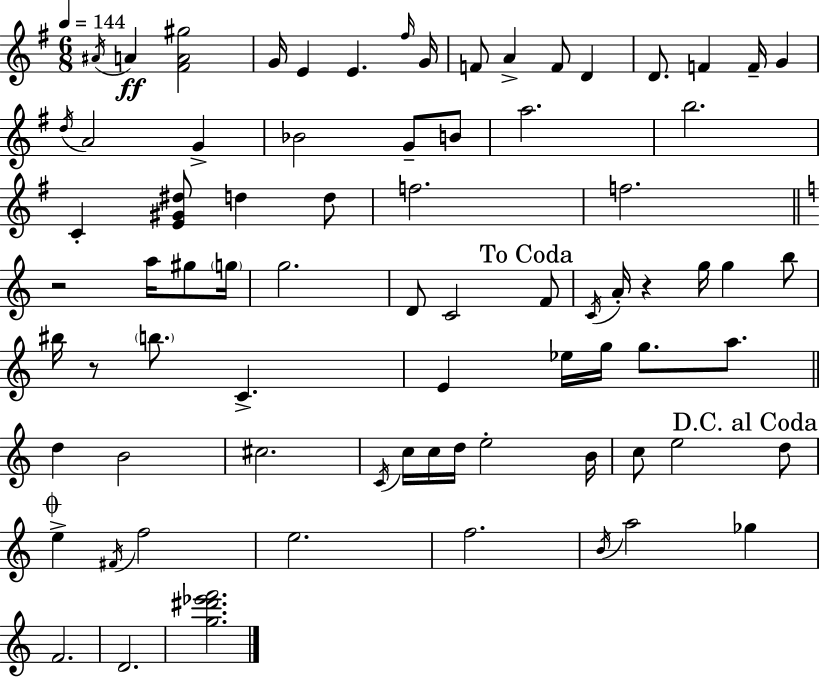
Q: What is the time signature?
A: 6/8